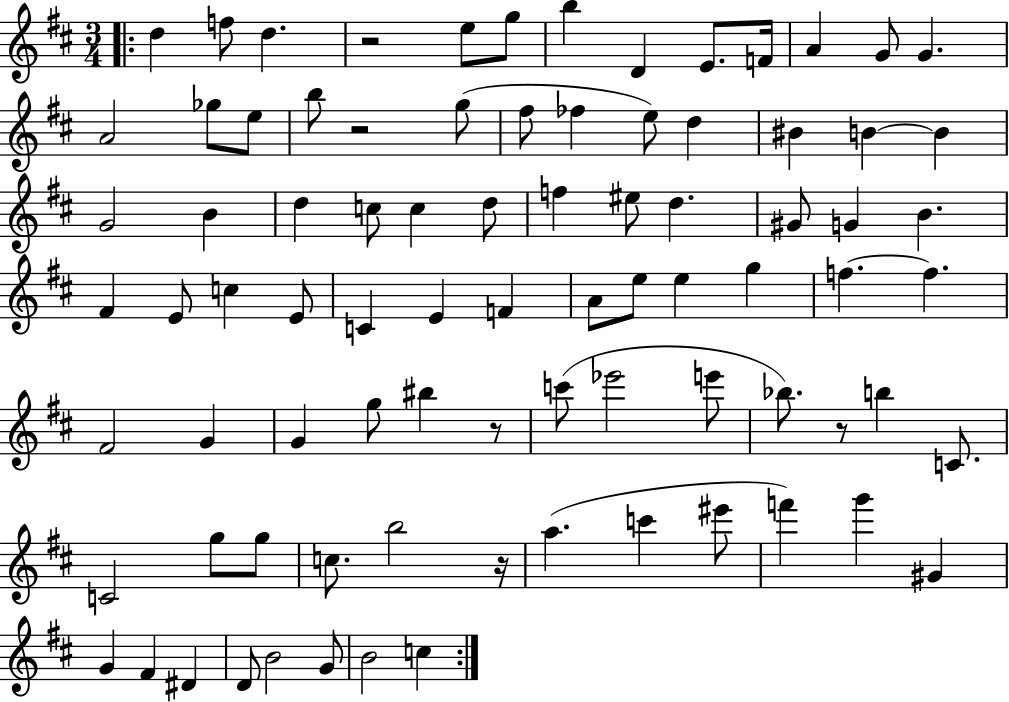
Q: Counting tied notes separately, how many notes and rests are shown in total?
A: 84